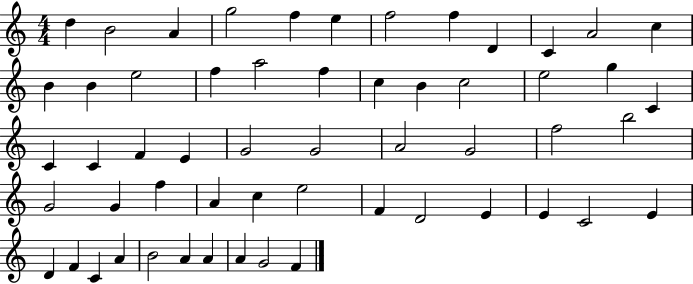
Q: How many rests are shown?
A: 0